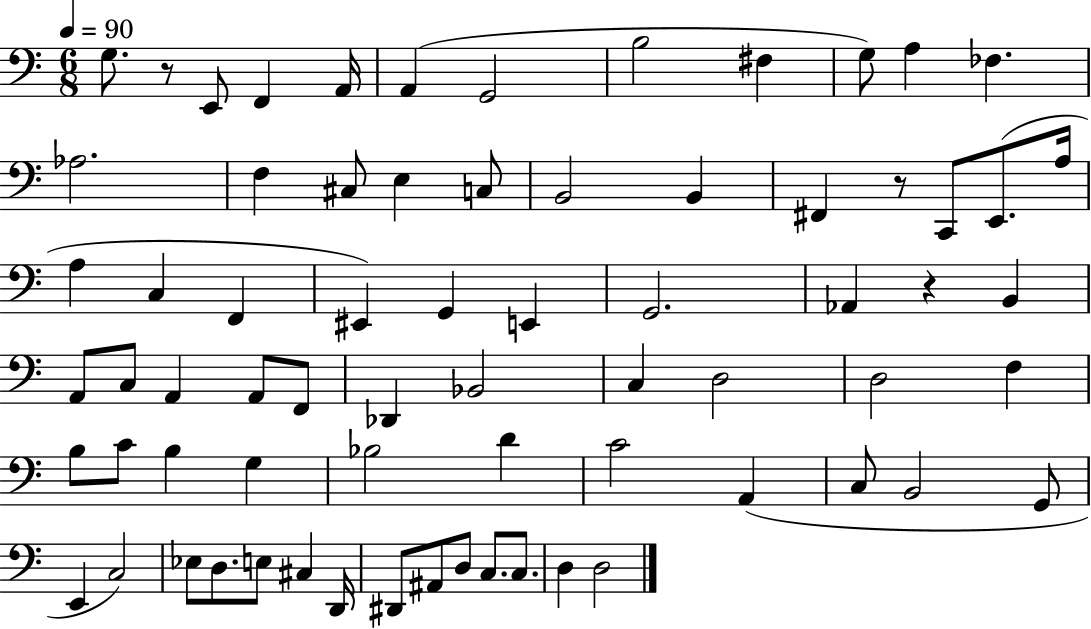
{
  \clef bass
  \numericTimeSignature
  \time 6/8
  \key c \major
  \tempo 4 = 90
  g8. r8 e,8 f,4 a,16 | a,4( g,2 | b2 fis4 | g8) a4 fes4. | \break aes2. | f4 cis8 e4 c8 | b,2 b,4 | fis,4 r8 c,8 e,8.( a16 | \break a4 c4 f,4 | eis,4) g,4 e,4 | g,2. | aes,4 r4 b,4 | \break a,8 c8 a,4 a,8 f,8 | des,4 bes,2 | c4 d2 | d2 f4 | \break b8 c'8 b4 g4 | bes2 d'4 | c'2 a,4( | c8 b,2 g,8 | \break e,4 c2) | ees8 d8. e8 cis4 d,16 | dis,8 ais,8 d8 c8. c8. | d4 d2 | \break \bar "|."
}